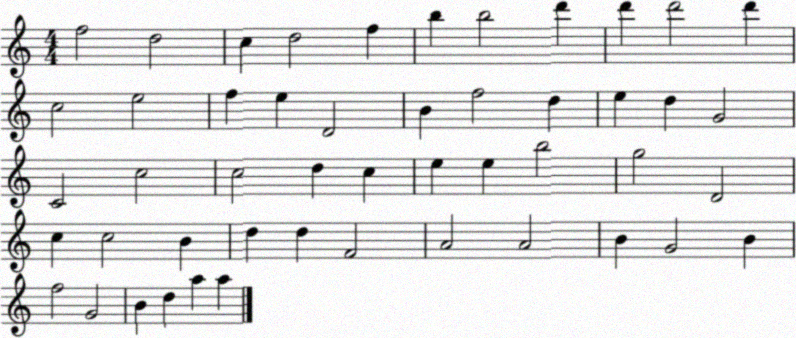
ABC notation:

X:1
T:
M:4/4
L:1/8
K:C
f4 d4 | c2 d4 f2 | b2 b4 d'2 | d'2 d'4 d'2 |
c4 e4 | f2 e2 D4 | B2 f4 d2 | e2 d2 G4 |
C4 c4 | c4 d2 c2 | e2 e2 b4 | g4 D4 |
c2 c4 B2 | d2 d2 F4 | A4 A4 | B2 G4 B2 |
f4 G4 | B2 d2 a2 a2 |]